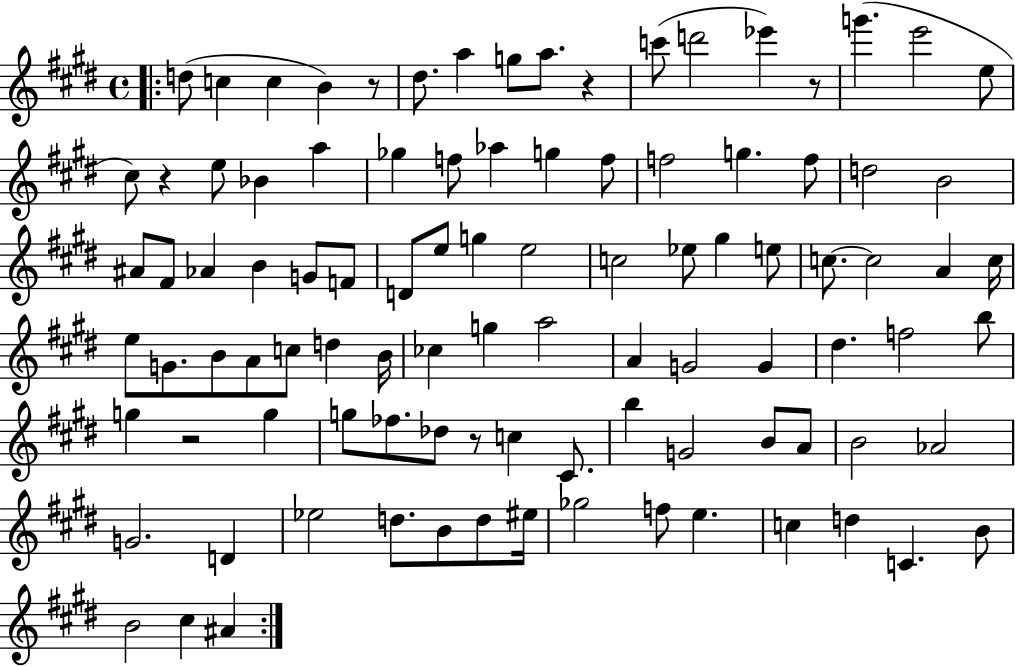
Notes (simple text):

D5/e C5/q C5/q B4/q R/e D#5/e. A5/q G5/e A5/e. R/q C6/e D6/h Eb6/q R/e G6/q. E6/h E5/e C#5/e R/q E5/e Bb4/q A5/q Gb5/q F5/e Ab5/q G5/q F5/e F5/h G5/q. F5/e D5/h B4/h A#4/e F#4/e Ab4/q B4/q G4/e F4/e D4/e E5/e G5/q E5/h C5/h Eb5/e G#5/q E5/e C5/e. C5/h A4/q C5/s E5/e G4/e. B4/e A4/e C5/e D5/q B4/s Cb5/q G5/q A5/h A4/q G4/h G4/q D#5/q. F5/h B5/e G5/q R/h G5/q G5/e Fb5/e. Db5/e R/e C5/q C#4/e. B5/q G4/h B4/e A4/e B4/h Ab4/h G4/h. D4/q Eb5/h D5/e. B4/e D5/e E#5/s Gb5/h F5/e E5/q. C5/q D5/q C4/q. B4/e B4/h C#5/q A#4/q